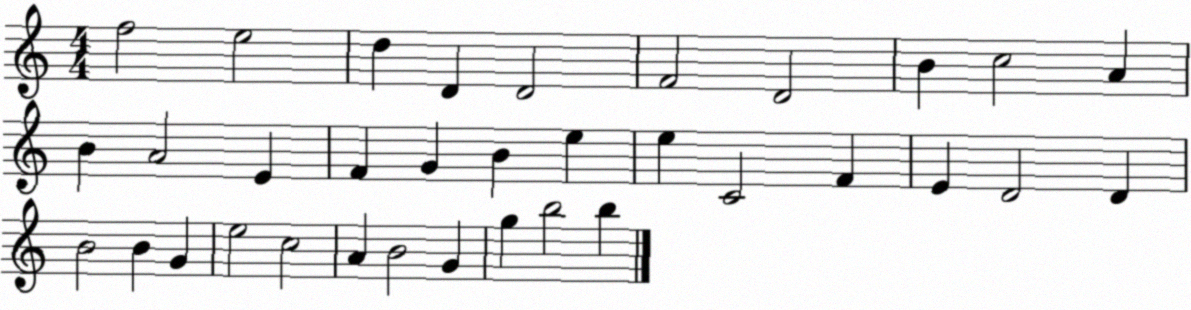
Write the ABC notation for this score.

X:1
T:
M:4/4
L:1/8
K:C
f4 e4 | d2 D2 D4 | F4 D4 | B2 c4 A2 |
B2 A4 E2 | F2 G2 B2 e2 | e2 C4 F2 | E2 D4 D2 |
B4 B2 G2 | e4 c4 | A2 B4 G2 | g2 b4 b2 |]